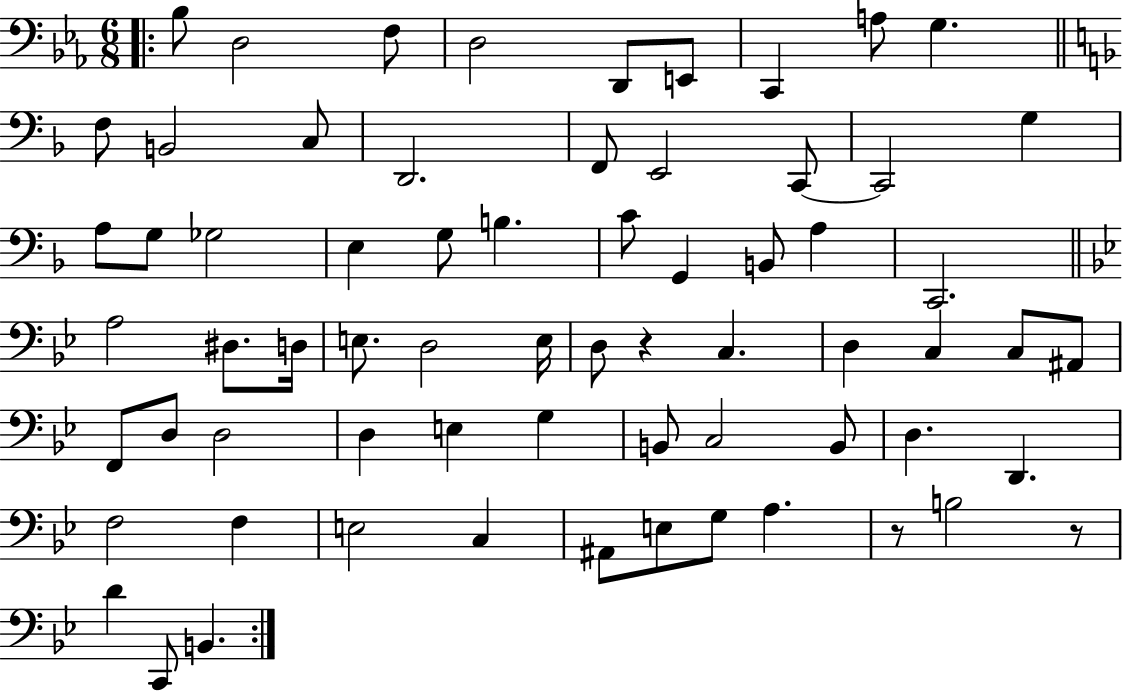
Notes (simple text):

Bb3/e D3/h F3/e D3/h D2/e E2/e C2/q A3/e G3/q. F3/e B2/h C3/e D2/h. F2/e E2/h C2/e C2/h G3/q A3/e G3/e Gb3/h E3/q G3/e B3/q. C4/e G2/q B2/e A3/q C2/h. A3/h D#3/e. D3/s E3/e. D3/h E3/s D3/e R/q C3/q. D3/q C3/q C3/e A#2/e F2/e D3/e D3/h D3/q E3/q G3/q B2/e C3/h B2/e D3/q. D2/q. F3/h F3/q E3/h C3/q A#2/e E3/e G3/e A3/q. R/e B3/h R/e D4/q C2/e B2/q.